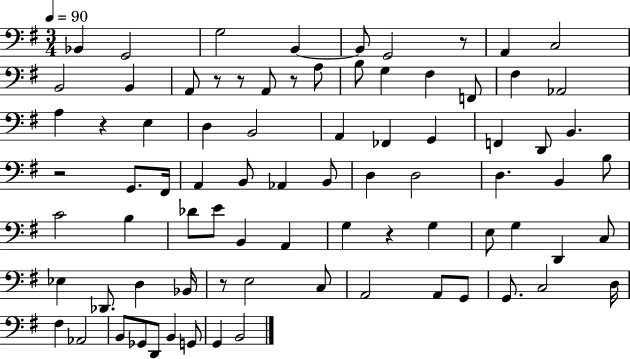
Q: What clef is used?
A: bass